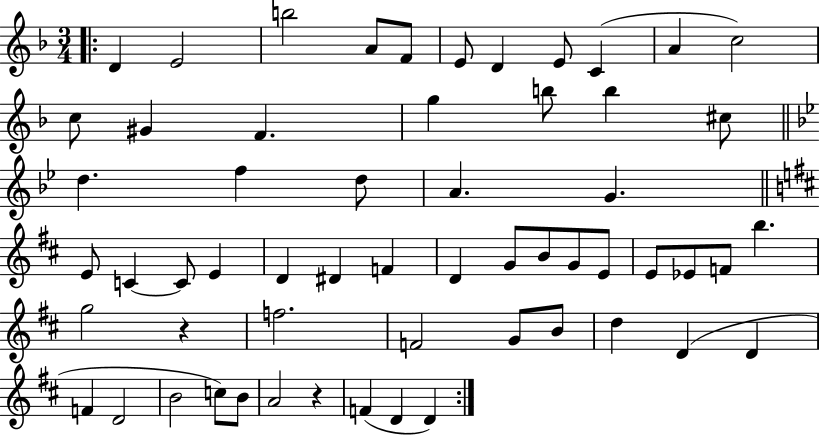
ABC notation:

X:1
T:
M:3/4
L:1/8
K:F
|: D2 E4 | =b4 A F | E D2 E (C2 | A2 c4) |
c ^G2 F3 | g2 =b =b2 ^c ||
K:Bb
d3 f2 d | A3 G3 ||
K:D
E =C2- =C E2 | D2 ^D2 =F2 | D2 G B G E | E _E =F b3 |
g4 z2 | =f6 | =F4 G B | d2 (D2 D2 |
=F2 D4 | B4 =c) B | A4 z2 | (=F2 D2 D2) :|